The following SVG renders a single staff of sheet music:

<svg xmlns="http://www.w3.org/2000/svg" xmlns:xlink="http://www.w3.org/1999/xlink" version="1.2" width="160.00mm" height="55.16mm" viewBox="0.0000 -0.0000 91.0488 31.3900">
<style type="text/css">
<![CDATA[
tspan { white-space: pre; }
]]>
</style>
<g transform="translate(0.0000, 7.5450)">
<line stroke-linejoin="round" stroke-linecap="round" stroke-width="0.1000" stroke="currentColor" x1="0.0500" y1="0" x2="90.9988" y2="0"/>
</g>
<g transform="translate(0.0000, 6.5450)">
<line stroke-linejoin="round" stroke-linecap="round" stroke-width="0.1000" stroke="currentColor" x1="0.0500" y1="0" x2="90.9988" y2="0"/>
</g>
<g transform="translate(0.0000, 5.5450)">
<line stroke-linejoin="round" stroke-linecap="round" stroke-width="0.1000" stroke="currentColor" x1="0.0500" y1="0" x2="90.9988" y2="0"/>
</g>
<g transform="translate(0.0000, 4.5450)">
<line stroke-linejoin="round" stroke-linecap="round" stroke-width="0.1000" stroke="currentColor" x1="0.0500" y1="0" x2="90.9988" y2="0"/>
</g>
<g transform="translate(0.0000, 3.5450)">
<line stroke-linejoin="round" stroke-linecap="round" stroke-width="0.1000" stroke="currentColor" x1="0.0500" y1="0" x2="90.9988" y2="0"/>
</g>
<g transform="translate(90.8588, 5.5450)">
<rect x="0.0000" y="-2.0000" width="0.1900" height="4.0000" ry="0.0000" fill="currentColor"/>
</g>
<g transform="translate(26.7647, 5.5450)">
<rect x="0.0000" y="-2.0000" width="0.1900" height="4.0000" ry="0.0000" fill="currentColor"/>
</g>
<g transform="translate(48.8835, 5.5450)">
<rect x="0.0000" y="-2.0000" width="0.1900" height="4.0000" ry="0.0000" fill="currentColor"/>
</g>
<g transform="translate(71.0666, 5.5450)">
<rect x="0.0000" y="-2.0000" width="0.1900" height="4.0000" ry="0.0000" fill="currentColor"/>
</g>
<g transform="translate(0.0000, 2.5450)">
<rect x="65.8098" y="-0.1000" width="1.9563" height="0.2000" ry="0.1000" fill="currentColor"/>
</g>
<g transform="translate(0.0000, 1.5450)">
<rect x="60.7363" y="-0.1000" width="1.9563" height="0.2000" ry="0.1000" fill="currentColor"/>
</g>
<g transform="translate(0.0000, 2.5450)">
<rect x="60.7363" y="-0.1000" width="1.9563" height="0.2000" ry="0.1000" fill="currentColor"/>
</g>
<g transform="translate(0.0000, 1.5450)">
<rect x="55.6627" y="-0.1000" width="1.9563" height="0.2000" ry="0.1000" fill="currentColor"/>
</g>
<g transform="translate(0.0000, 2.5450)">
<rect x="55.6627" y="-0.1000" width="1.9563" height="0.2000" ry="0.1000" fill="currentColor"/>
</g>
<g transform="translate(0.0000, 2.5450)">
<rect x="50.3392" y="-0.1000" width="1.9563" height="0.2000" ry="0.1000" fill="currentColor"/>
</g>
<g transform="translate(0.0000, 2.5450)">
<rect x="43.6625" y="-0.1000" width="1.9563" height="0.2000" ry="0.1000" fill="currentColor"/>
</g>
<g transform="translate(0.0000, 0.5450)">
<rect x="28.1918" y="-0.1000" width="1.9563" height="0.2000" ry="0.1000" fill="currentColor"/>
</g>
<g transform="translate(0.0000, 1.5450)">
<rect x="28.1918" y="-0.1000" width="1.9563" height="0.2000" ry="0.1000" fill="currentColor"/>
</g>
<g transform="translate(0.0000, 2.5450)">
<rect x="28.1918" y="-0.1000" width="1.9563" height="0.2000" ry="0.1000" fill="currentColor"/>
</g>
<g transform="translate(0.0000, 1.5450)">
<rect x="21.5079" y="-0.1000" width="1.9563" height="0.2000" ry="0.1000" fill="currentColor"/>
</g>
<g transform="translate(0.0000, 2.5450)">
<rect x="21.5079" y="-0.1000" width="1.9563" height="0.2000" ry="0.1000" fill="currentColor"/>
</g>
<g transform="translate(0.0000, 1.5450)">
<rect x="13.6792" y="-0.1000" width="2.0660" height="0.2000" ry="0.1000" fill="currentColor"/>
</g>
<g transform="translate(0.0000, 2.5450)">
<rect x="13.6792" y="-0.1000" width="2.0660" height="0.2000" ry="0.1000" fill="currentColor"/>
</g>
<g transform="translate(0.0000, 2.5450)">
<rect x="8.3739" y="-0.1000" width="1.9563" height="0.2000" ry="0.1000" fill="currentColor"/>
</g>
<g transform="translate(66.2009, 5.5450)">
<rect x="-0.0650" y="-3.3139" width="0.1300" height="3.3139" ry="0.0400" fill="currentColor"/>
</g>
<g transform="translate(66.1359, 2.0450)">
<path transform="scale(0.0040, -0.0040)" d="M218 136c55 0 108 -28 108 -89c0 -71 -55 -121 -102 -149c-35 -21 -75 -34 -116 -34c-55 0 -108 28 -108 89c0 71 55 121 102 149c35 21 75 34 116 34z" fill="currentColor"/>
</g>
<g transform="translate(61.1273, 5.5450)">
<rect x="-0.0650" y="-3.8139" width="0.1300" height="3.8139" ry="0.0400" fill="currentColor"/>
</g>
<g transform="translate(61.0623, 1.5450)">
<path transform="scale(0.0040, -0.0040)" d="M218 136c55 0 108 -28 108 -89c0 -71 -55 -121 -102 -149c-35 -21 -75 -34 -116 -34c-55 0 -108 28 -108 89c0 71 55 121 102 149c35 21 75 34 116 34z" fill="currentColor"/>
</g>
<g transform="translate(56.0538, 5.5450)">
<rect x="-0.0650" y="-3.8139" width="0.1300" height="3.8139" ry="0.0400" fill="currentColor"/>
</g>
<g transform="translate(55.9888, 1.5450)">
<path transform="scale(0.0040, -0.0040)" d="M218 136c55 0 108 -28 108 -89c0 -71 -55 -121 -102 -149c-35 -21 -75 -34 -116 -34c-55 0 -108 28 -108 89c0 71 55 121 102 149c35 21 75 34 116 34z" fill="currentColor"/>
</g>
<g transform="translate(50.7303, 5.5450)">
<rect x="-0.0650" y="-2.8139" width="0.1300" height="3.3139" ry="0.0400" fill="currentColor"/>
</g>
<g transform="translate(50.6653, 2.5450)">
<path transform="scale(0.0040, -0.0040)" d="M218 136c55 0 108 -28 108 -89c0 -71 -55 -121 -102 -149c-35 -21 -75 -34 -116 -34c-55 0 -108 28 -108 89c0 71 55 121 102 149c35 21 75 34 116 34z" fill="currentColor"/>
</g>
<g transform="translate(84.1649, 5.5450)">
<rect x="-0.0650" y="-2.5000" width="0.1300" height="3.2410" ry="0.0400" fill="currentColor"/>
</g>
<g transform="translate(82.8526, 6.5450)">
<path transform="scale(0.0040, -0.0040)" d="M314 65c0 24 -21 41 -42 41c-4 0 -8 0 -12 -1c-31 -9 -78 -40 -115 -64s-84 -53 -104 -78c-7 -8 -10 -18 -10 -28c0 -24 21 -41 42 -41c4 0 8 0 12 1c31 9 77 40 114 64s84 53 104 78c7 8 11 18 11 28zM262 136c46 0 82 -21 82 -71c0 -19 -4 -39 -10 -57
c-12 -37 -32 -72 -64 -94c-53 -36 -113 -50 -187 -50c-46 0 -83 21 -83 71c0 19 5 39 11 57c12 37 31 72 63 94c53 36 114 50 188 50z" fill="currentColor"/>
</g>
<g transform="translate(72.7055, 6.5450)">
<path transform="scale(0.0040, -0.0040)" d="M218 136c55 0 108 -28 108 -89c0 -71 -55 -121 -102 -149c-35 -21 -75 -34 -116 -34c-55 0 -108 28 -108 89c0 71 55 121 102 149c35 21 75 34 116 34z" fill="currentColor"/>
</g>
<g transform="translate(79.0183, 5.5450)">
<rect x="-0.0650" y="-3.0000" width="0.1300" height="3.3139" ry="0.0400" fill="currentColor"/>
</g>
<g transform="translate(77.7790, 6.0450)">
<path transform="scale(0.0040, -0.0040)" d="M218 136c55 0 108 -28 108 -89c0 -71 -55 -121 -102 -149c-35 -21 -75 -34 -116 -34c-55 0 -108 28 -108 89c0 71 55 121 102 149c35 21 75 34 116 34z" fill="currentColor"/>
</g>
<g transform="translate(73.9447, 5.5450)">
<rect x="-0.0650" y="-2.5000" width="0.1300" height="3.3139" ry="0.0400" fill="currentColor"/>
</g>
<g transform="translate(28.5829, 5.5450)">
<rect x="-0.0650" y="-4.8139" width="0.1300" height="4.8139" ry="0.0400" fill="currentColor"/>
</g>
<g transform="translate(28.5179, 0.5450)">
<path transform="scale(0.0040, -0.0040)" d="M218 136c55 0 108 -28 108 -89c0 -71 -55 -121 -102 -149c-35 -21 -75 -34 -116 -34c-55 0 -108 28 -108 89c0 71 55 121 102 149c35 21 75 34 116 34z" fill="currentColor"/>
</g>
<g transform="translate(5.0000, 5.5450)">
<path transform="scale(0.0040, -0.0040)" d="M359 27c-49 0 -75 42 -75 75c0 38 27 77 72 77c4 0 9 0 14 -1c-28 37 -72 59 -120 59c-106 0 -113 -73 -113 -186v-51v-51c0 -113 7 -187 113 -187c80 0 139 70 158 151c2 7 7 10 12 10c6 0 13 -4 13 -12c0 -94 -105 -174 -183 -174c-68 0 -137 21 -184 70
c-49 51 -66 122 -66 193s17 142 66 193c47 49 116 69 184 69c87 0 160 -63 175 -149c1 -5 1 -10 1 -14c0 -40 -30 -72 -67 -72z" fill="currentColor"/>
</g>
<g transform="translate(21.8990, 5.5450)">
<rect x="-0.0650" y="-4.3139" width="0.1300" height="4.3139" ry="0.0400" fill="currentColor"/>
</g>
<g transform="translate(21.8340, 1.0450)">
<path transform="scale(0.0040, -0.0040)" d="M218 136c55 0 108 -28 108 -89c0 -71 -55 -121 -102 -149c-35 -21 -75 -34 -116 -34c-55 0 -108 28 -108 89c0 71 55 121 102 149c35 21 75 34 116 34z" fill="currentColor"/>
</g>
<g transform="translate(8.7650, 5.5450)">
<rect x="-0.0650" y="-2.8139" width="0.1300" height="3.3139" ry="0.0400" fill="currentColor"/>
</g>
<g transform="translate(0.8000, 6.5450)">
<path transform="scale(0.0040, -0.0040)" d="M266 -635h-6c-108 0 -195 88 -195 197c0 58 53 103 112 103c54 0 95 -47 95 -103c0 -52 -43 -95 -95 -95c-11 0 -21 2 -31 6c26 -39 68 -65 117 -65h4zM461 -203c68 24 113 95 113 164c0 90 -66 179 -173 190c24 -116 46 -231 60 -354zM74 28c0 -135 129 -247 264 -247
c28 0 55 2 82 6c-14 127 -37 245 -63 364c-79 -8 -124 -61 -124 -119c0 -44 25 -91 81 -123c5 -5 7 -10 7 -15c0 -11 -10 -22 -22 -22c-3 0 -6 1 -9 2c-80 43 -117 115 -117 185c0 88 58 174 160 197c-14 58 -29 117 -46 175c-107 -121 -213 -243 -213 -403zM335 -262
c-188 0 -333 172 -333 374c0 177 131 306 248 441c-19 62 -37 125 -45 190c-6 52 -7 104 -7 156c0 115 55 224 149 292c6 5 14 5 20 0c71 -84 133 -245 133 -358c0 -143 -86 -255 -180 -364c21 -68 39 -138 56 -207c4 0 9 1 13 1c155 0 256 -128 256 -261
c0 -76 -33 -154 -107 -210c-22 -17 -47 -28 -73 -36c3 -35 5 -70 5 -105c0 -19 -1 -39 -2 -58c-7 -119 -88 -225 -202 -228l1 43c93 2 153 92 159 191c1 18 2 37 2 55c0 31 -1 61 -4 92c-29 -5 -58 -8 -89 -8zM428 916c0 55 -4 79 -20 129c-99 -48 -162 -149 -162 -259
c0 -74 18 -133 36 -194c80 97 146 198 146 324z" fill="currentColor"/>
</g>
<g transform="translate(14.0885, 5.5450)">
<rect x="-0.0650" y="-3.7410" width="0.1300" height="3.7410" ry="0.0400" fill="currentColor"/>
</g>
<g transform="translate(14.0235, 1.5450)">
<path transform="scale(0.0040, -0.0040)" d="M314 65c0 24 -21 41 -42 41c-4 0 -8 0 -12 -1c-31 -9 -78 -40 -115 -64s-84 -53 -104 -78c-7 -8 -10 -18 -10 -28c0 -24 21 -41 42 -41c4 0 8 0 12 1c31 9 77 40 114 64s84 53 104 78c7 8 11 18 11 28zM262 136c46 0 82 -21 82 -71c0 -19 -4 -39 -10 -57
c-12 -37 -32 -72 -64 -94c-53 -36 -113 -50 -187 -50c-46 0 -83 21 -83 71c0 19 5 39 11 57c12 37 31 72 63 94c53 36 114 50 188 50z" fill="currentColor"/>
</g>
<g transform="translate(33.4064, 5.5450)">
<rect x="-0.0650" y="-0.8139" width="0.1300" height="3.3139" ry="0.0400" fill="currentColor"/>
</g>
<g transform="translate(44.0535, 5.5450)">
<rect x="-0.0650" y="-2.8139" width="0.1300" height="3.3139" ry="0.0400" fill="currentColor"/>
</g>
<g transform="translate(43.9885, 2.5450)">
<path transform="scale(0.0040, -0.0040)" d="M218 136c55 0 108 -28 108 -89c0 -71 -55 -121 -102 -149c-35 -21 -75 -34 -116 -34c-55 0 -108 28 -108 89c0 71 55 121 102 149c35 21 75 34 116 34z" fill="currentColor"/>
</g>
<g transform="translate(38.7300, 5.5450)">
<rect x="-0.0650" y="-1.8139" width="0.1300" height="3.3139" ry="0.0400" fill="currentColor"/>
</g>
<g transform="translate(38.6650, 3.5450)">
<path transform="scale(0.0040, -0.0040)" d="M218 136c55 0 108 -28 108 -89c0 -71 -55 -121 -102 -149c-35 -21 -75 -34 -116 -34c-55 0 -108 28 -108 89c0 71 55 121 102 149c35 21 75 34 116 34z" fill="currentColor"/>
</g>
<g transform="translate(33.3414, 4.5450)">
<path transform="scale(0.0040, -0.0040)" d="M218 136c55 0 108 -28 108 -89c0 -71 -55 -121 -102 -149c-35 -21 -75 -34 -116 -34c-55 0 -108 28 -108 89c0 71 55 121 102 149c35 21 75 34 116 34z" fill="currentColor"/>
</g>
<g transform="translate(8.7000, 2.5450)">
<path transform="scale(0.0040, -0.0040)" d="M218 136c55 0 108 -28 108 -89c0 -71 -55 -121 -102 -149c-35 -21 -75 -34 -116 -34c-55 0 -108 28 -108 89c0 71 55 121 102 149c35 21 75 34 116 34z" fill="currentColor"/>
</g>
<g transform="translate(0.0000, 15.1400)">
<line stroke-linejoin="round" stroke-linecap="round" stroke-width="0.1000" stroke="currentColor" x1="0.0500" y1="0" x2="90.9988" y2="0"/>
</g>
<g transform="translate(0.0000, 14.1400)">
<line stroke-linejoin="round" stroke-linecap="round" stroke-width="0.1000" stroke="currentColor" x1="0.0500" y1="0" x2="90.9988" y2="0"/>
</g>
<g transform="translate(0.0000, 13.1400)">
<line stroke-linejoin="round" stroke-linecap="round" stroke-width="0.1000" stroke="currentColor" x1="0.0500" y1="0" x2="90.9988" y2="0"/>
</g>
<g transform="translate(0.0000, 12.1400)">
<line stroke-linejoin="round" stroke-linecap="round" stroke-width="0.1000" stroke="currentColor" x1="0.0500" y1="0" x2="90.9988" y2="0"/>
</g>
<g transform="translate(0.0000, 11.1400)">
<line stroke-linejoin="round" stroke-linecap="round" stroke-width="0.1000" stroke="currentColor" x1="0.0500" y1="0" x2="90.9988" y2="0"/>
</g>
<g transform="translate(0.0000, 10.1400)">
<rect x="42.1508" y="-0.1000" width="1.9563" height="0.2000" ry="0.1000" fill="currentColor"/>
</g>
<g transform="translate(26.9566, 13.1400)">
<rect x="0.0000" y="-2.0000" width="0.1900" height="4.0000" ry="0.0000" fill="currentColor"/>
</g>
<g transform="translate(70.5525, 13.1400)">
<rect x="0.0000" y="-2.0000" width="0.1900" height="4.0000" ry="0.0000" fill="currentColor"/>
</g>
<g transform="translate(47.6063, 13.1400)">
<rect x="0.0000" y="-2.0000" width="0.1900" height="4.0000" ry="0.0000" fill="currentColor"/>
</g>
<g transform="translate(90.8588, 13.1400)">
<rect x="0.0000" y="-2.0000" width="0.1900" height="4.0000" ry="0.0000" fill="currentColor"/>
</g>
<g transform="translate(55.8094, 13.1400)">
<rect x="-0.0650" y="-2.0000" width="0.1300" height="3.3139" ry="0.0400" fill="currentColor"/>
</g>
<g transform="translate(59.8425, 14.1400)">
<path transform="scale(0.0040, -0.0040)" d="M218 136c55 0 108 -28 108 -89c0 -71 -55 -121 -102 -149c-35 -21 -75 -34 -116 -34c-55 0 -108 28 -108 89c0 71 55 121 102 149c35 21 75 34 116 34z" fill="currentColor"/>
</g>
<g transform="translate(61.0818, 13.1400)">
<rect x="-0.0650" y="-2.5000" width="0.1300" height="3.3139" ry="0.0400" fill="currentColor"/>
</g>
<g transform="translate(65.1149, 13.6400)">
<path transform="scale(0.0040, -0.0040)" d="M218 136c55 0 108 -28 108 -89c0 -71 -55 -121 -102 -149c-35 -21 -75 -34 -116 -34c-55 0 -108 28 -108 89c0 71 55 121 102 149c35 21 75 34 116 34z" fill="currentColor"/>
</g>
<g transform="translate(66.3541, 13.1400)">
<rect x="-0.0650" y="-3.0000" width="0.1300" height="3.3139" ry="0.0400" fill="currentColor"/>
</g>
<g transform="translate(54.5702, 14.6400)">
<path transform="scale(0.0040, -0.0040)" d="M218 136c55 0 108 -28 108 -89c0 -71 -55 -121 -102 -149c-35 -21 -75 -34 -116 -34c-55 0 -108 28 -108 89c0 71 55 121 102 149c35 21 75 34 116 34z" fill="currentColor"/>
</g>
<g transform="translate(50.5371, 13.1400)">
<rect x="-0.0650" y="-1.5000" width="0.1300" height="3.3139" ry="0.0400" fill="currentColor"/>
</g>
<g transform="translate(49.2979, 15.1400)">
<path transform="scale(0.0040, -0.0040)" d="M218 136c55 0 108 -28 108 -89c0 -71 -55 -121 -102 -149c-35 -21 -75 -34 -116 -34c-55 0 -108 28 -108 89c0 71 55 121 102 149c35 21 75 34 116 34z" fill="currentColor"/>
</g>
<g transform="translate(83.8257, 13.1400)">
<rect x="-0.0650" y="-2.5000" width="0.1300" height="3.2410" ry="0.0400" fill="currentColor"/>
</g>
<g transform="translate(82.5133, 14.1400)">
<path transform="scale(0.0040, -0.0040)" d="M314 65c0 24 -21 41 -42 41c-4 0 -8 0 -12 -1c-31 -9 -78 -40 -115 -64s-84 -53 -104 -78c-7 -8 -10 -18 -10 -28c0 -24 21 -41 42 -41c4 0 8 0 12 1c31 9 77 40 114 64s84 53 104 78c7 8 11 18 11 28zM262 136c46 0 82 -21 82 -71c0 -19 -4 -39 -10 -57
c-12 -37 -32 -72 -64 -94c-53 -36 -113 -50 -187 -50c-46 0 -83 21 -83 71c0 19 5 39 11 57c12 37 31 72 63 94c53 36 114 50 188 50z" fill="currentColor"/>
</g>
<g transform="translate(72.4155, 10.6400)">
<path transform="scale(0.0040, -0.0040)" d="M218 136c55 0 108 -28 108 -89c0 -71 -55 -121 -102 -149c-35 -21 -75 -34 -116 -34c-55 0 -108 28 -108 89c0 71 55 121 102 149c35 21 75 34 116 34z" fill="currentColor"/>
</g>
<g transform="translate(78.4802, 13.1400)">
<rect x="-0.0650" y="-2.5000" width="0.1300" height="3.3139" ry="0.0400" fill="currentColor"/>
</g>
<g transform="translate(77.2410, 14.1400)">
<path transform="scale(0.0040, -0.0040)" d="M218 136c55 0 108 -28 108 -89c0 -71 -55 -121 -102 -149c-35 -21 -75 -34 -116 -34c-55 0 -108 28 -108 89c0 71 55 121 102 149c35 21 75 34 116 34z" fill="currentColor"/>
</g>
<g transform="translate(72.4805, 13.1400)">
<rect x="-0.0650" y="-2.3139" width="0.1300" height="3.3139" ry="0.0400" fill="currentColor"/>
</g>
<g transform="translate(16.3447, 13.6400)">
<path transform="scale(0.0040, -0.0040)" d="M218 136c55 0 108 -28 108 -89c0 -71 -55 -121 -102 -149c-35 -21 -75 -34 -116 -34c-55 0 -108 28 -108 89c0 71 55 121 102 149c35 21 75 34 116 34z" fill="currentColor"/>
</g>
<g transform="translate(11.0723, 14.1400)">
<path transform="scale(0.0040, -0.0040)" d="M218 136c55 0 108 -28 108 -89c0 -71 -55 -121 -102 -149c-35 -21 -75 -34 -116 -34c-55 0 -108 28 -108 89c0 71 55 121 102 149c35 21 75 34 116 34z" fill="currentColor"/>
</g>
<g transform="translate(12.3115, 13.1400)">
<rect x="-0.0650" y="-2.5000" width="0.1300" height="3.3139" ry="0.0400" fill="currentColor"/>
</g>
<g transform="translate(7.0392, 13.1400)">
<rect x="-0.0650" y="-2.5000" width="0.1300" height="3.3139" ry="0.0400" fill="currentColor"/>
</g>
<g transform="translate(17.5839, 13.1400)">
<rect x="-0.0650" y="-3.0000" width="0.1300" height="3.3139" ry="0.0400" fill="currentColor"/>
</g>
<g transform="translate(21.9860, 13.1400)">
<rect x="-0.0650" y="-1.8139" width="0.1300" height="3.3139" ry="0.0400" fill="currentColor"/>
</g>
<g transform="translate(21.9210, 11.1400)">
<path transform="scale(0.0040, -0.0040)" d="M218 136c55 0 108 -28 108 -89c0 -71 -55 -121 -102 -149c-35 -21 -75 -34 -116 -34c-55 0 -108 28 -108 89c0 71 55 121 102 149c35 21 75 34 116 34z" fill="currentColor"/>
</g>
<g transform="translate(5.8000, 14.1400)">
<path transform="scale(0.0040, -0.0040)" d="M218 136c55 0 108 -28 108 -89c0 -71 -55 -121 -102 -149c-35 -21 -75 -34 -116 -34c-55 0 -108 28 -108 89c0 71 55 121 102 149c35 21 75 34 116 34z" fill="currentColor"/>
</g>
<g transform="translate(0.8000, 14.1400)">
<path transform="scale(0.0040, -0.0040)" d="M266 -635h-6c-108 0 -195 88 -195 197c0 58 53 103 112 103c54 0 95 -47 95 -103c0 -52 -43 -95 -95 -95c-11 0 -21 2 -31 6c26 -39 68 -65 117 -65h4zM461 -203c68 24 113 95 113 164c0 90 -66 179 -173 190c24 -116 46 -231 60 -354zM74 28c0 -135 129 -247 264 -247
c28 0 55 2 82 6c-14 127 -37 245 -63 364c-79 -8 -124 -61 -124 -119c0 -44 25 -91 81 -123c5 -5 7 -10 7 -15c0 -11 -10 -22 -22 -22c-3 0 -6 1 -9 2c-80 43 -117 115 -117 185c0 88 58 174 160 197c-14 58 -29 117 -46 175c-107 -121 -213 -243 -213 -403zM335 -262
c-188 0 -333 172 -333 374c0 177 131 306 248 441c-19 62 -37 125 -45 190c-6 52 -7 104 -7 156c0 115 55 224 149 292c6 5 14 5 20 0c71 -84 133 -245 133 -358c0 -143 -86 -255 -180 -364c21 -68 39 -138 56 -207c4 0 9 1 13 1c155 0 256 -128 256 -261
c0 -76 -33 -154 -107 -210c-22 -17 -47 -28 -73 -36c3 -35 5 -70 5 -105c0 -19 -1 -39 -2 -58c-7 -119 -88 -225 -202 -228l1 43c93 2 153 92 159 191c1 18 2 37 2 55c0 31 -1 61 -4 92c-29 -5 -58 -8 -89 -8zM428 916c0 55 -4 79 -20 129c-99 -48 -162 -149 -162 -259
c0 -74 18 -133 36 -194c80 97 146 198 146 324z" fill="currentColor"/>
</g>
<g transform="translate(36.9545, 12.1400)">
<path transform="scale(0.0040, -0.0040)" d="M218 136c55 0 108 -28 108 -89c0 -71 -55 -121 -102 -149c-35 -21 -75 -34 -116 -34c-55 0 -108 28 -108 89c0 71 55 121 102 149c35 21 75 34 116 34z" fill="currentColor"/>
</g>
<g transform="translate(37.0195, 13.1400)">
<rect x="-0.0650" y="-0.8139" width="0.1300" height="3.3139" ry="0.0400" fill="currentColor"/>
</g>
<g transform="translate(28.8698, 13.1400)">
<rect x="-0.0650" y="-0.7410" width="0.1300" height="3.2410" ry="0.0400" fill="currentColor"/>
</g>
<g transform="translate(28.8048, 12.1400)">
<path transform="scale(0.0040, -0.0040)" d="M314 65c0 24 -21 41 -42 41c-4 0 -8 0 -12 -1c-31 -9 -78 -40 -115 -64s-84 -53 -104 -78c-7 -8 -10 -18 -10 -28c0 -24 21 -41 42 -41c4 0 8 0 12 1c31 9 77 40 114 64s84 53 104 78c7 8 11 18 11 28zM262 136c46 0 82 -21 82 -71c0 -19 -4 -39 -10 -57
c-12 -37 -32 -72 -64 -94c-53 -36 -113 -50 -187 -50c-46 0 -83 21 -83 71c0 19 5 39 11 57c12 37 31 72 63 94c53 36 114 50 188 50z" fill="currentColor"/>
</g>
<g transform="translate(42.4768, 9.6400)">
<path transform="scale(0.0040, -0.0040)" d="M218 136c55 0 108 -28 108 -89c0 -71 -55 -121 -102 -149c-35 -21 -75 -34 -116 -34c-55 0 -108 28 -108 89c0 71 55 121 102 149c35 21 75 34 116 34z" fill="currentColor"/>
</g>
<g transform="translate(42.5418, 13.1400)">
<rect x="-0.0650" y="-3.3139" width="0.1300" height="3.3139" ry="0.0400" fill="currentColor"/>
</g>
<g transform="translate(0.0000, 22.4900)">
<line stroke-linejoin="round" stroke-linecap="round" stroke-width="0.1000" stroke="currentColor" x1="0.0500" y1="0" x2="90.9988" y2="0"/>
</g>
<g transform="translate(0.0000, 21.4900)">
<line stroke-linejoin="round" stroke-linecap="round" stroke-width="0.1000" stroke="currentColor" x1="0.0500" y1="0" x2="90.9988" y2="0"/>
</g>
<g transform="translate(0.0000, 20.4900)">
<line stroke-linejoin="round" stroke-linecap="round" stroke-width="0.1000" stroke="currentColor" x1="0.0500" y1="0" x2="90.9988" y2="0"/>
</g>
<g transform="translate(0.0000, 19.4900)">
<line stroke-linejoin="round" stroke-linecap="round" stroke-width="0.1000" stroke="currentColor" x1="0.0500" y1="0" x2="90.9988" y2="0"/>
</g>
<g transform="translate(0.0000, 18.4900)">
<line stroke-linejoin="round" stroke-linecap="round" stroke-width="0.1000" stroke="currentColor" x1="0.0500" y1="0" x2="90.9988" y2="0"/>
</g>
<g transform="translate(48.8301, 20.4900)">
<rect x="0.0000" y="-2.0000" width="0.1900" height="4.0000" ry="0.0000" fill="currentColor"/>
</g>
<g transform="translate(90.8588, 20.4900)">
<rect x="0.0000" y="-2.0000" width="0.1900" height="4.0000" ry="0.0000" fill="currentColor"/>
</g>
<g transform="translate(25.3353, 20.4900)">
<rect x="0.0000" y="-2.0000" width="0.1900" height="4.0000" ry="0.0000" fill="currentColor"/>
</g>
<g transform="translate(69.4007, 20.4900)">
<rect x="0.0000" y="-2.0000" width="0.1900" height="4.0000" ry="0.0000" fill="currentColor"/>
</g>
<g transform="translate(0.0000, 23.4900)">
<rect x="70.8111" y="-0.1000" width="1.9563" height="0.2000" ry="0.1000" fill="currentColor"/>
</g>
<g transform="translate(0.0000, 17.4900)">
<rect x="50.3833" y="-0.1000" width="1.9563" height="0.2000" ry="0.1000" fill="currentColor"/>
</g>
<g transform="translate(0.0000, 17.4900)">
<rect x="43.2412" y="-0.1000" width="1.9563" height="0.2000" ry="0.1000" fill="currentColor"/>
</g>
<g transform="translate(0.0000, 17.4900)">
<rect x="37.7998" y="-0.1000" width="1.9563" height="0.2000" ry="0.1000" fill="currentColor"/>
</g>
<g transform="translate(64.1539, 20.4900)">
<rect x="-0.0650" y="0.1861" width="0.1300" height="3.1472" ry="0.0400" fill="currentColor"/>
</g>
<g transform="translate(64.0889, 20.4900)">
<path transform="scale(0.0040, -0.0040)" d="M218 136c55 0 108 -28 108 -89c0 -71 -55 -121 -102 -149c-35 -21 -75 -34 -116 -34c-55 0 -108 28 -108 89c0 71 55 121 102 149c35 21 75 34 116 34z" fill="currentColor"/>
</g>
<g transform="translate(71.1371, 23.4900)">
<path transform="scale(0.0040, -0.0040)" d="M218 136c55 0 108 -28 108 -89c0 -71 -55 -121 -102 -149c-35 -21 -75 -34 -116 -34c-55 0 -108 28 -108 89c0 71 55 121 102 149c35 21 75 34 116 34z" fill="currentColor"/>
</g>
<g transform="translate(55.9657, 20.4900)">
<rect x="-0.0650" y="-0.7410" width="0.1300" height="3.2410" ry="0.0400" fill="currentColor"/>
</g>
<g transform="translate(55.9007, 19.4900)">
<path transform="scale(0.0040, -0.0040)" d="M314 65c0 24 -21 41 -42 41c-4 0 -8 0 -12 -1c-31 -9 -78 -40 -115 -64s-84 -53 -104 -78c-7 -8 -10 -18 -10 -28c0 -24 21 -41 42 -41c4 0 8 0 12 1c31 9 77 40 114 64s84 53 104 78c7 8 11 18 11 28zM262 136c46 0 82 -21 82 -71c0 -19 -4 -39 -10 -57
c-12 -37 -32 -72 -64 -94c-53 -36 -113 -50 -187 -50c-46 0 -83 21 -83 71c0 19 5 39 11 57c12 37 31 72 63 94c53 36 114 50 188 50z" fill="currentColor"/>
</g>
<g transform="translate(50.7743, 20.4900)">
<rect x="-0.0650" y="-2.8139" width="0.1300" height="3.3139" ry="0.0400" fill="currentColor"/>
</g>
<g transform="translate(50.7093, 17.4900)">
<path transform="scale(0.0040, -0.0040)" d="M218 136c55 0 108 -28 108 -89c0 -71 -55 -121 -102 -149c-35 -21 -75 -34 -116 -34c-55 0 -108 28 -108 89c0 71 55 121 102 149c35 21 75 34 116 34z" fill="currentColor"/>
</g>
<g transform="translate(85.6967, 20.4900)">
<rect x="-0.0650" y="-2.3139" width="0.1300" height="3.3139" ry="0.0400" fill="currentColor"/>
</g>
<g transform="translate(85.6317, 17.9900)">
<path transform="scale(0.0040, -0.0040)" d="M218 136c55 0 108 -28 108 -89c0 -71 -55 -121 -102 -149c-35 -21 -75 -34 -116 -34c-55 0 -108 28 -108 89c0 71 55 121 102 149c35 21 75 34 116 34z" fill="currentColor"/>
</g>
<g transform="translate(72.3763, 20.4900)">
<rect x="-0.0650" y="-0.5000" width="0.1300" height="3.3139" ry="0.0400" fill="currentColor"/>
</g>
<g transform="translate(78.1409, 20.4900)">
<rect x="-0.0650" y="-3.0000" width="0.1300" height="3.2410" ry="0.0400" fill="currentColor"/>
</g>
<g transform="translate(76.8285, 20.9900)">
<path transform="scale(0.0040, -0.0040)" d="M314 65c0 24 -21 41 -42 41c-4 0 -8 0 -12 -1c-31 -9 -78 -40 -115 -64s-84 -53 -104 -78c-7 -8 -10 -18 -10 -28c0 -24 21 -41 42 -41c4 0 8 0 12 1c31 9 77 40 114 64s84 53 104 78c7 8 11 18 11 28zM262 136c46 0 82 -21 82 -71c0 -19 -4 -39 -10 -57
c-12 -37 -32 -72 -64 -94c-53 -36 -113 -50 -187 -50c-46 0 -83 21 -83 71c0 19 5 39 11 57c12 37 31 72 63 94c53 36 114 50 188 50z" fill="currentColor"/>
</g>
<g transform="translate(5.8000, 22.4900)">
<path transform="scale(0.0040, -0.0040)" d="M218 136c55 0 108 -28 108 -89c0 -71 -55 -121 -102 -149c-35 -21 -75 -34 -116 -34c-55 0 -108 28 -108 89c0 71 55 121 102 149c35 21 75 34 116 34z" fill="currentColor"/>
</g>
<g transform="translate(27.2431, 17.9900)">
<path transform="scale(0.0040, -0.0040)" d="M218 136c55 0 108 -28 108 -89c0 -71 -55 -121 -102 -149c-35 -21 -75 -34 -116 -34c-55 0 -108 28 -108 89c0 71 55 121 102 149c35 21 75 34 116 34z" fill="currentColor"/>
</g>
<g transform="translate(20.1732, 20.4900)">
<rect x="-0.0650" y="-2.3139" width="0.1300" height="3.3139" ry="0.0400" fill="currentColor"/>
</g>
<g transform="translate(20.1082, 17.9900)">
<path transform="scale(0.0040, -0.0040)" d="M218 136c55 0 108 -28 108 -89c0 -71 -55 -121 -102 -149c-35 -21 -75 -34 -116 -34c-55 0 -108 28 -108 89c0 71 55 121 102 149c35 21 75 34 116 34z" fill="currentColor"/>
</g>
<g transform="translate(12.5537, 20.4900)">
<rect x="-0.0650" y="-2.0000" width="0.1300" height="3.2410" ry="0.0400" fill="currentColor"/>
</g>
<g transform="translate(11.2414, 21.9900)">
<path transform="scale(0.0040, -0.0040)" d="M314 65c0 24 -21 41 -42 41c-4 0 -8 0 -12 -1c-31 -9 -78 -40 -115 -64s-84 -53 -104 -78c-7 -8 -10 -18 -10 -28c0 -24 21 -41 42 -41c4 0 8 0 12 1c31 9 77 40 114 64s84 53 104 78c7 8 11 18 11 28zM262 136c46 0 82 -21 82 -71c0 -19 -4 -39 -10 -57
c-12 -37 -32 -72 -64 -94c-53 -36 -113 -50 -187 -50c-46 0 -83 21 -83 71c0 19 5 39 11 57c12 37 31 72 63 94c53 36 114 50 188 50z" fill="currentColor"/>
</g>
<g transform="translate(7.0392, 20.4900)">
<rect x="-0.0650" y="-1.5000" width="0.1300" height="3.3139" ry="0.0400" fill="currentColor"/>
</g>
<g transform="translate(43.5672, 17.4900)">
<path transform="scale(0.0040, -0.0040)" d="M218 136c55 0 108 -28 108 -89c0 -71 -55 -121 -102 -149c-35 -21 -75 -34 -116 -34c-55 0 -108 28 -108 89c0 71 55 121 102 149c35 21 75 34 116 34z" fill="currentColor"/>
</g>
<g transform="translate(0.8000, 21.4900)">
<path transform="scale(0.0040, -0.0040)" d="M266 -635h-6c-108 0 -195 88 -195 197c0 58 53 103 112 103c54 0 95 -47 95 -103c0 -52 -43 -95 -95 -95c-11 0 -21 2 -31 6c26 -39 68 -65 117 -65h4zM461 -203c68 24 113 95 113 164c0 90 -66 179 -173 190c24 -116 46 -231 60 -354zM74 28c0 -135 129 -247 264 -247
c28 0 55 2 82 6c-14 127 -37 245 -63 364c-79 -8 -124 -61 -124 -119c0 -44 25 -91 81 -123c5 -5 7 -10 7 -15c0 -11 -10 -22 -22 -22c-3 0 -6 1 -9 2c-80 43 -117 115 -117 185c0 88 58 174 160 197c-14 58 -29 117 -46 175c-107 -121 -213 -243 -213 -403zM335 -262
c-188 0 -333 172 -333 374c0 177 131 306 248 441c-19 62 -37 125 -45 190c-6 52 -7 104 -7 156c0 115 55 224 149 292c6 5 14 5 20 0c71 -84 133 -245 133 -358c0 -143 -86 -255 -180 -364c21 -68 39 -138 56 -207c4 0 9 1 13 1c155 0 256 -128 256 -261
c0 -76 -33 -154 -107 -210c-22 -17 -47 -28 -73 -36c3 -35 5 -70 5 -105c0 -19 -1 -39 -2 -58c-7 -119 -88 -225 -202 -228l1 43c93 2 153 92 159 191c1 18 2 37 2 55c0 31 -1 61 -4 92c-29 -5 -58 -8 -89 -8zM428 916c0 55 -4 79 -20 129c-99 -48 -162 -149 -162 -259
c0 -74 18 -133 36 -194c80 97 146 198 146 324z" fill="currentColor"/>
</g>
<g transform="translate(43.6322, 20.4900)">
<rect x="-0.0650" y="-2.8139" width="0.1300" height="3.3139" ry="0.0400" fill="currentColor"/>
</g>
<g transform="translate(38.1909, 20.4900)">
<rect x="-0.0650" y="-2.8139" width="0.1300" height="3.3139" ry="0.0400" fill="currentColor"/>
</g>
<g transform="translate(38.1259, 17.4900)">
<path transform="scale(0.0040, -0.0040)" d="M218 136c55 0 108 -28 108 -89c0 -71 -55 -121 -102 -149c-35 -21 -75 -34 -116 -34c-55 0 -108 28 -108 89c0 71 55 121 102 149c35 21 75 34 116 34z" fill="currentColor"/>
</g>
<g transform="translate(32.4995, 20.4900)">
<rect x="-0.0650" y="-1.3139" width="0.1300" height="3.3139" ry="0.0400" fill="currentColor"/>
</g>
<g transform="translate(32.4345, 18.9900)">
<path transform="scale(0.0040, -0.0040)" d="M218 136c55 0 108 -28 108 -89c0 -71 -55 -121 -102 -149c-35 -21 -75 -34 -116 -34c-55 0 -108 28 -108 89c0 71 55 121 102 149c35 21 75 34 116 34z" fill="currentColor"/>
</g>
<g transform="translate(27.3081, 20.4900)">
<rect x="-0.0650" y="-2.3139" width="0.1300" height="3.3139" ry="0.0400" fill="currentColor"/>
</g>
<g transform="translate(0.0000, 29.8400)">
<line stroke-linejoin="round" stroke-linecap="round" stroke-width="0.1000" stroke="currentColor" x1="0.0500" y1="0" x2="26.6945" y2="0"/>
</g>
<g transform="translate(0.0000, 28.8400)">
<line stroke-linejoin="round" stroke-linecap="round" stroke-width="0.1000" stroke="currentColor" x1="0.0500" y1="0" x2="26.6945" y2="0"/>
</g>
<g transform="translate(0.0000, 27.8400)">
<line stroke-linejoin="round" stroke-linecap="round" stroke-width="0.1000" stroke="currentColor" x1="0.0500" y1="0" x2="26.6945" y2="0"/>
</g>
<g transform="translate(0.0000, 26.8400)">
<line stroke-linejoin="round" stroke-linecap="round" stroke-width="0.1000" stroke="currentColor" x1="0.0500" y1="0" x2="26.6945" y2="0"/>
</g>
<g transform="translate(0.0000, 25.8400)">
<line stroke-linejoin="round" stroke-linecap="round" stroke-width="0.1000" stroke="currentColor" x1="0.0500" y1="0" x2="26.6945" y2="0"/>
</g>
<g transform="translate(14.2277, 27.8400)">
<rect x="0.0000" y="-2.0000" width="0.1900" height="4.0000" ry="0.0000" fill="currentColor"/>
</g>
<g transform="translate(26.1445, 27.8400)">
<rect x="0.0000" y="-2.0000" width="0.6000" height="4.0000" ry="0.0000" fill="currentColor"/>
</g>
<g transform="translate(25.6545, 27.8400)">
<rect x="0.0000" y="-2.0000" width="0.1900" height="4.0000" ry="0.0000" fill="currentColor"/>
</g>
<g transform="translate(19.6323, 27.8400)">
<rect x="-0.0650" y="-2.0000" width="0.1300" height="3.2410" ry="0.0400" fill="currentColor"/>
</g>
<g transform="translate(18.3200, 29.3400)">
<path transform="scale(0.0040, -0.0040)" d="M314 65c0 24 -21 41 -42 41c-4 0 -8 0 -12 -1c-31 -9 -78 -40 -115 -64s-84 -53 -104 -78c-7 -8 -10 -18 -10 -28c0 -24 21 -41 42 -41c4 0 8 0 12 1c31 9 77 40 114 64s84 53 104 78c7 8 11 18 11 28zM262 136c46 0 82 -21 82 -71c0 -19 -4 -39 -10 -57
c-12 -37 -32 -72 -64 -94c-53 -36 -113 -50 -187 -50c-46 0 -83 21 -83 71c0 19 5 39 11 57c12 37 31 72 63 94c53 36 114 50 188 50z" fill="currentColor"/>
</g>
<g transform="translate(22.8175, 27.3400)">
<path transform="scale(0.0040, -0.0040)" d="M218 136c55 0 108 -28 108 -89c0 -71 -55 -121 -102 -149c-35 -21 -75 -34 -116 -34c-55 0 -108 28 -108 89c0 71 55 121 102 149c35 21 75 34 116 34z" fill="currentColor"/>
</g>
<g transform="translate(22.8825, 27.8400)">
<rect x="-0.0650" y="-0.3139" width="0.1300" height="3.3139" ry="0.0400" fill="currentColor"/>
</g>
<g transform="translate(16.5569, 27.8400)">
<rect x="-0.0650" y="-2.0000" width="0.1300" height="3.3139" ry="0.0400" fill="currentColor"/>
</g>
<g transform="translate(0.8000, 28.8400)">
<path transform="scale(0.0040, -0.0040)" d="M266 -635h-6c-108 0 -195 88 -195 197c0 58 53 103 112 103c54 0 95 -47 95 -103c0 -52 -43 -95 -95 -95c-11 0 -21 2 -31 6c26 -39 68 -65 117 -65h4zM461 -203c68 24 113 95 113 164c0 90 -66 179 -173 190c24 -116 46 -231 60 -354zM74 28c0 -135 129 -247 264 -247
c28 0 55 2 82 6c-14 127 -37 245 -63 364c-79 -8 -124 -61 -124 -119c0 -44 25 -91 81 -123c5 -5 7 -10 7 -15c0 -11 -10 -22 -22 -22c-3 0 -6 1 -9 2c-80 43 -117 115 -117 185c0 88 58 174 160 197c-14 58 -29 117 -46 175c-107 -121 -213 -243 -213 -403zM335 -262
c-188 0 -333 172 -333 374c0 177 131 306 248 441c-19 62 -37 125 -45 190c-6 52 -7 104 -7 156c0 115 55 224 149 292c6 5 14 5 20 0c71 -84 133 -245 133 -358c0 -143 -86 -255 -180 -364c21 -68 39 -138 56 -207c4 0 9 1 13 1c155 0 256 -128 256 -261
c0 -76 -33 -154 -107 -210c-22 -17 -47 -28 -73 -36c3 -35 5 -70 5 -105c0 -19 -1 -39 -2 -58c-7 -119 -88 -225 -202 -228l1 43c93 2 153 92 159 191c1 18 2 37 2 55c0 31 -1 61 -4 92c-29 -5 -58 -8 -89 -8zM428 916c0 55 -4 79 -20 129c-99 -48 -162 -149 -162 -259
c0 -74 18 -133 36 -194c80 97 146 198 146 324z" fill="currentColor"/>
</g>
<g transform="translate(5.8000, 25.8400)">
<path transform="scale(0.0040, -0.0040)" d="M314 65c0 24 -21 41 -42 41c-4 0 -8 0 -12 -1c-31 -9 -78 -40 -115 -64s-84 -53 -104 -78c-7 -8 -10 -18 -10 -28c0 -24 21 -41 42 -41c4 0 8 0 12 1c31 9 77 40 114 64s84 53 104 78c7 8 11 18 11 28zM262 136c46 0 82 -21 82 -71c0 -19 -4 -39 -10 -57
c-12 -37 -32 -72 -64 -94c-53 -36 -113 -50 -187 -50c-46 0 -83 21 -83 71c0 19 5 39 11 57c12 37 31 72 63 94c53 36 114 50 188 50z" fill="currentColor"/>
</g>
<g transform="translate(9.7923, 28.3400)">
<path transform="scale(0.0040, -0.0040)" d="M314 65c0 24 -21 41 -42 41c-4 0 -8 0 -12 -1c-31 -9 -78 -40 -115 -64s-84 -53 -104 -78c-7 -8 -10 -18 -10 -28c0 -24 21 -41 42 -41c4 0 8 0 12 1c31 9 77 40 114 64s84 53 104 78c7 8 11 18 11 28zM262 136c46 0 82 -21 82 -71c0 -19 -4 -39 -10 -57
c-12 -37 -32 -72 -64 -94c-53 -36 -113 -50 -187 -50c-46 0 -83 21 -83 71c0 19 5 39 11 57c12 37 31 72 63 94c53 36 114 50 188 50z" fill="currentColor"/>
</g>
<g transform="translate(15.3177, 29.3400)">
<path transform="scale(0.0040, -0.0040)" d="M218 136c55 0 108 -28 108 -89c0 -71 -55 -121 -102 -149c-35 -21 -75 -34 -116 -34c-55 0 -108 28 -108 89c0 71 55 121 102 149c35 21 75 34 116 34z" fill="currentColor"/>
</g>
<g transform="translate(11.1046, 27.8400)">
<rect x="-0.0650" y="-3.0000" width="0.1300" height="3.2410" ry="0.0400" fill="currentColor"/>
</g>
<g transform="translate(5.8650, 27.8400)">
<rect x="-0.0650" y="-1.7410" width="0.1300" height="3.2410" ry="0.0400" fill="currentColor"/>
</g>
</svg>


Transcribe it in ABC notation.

X:1
T:
M:C
L:1/8
K:C
a2 c'4 d'2 | e'2 d2 f2 a2 | a2 c'2 c'2 b2 | G2 A2 G4 |
G2 G2 A2 f2 | d4 d2 b2 | E2 F2 G2 A2 | g2 G2 G4 |
E2 F4 g2 | g2 e2 a2 a2 | a2 d4 B2 | C2 A4 g2 |
f4 A4 | F2 F4 c2 |]